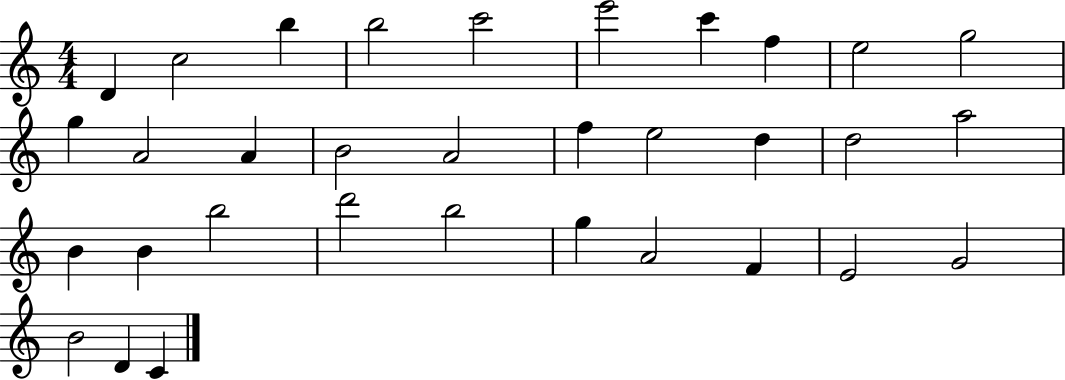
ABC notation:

X:1
T:
M:4/4
L:1/8
K:C
D2 c4 b2 | b4 c'4 | e'4 c'2 f2 | e4 g4 |
g2 A4 A2 | B4 A4 | f2 e4 d2 | d4 a4 |
B2 B2 b4 | d'4 b4 | g2 A4 F2 | E4 G4 |
B4 D2 C2 |]